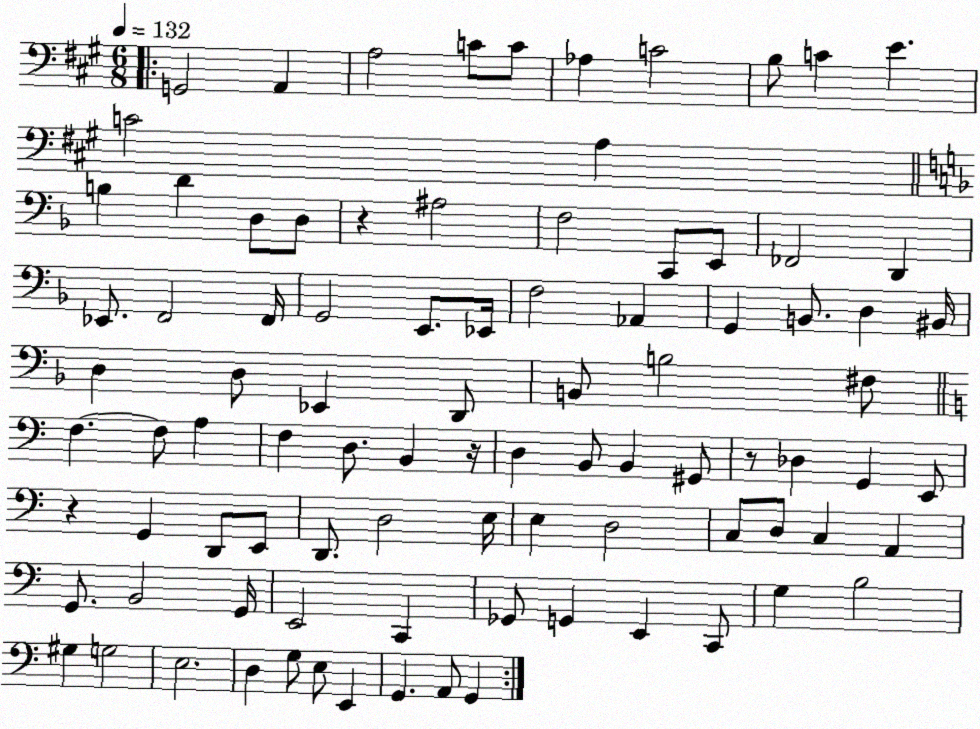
X:1
T:
M:6/8
L:1/8
Q:1/4=132
K:A clef=bass
|: =G,,4 A,,2 | A,4 =C =C | _A,2 =C4 | B, =C2 E3 |
=C4 A,2 ||
K:F clef=bass
=B,2 D2 D, D, | z2 ^A,4 | F,4 C,, E,, | _F,,4 D,,2 |
_E,,3/2 F,,4 F,,/2 | G,,4 E,,3/2 _E,,/2 | F,4 _A,,2 | G,,2 =B,,3/2 D,2 ^B,,/2 |
D,2 D, _E,,2 D,, | =B,, =B,4 ^F, ||
K:C clef=bass
F,3- F, A,2 | F,2 D,3/2 B,,2 z/2 | D,2 B,, B,,2 ^G,, | z _D,2 G,,2 E,, |
z2 G,,2 D,, E,, | D,,3/2 D,4 E,/2 | E,2 D,4 | C, D, C,2 A,,2 |
G,,3/2 B,,4 G,,/2 | E,,4 C,,2 | _G,, =G,,2 E,,2 C,, | G,2 B,4 |
^G,2 =G,4 | E,6 | D,2 G, E, E,,2 | G,,3 A,, G,,2 :|